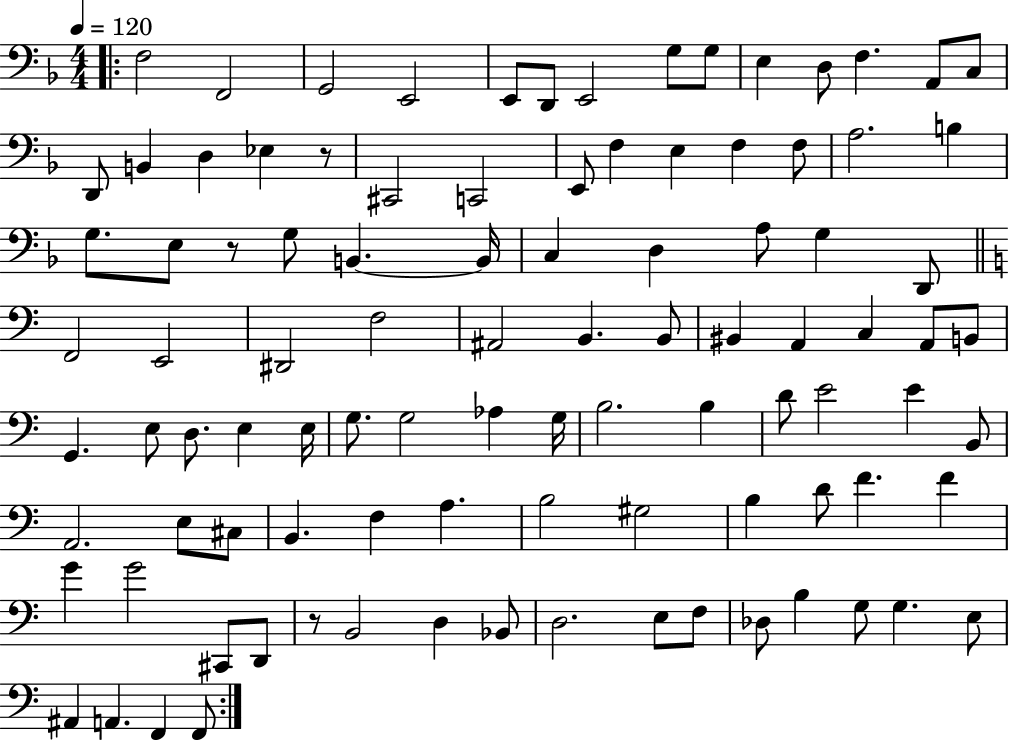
F3/h F2/h G2/h E2/h E2/e D2/e E2/h G3/e G3/e E3/q D3/e F3/q. A2/e C3/e D2/e B2/q D3/q Eb3/q R/e C#2/h C2/h E2/e F3/q E3/q F3/q F3/e A3/h. B3/q G3/e. E3/e R/e G3/e B2/q. B2/s C3/q D3/q A3/e G3/q D2/e F2/h E2/h D#2/h F3/h A#2/h B2/q. B2/e B#2/q A2/q C3/q A2/e B2/e G2/q. E3/e D3/e. E3/q E3/s G3/e. G3/h Ab3/q G3/s B3/h. B3/q D4/e E4/h E4/q B2/e A2/h. E3/e C#3/e B2/q. F3/q A3/q. B3/h G#3/h B3/q D4/e F4/q. F4/q G4/q G4/h C#2/e D2/e R/e B2/h D3/q Bb2/e D3/h. E3/e F3/e Db3/e B3/q G3/e G3/q. E3/e A#2/q A2/q. F2/q F2/e